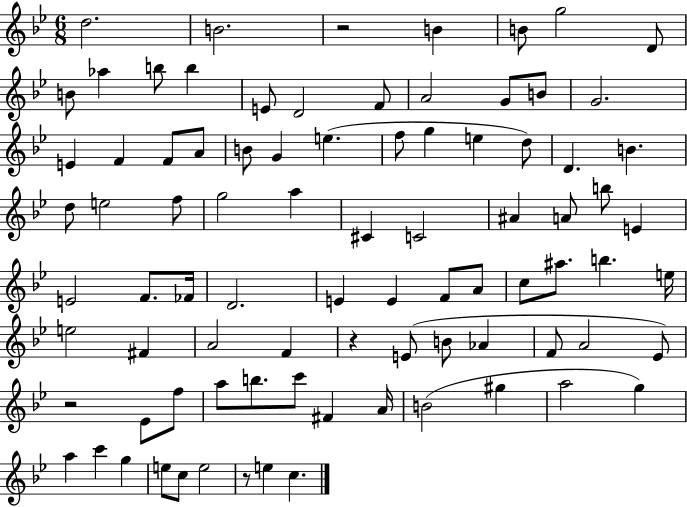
D5/h. B4/h. R/h B4/q B4/e G5/h D4/e B4/e Ab5/q B5/e B5/q E4/e D4/h F4/e A4/h G4/e B4/e G4/h. E4/q F4/q F4/e A4/e B4/e G4/q E5/q. F5/e G5/q E5/q D5/e D4/q. B4/q. D5/e E5/h F5/e G5/h A5/q C#4/q C4/h A#4/q A4/e B5/e E4/q E4/h F4/e. Fb4/s D4/h. E4/q E4/q F4/e A4/e C5/e A#5/e. B5/q. E5/s E5/h F#4/q A4/h F4/q R/q E4/e B4/e Ab4/q F4/e A4/h Eb4/e R/h Eb4/e F5/e A5/e B5/e. C6/e F#4/q A4/s B4/h G#5/q A5/h G5/q A5/q C6/q G5/q E5/e C5/e E5/h R/e E5/q C5/q.